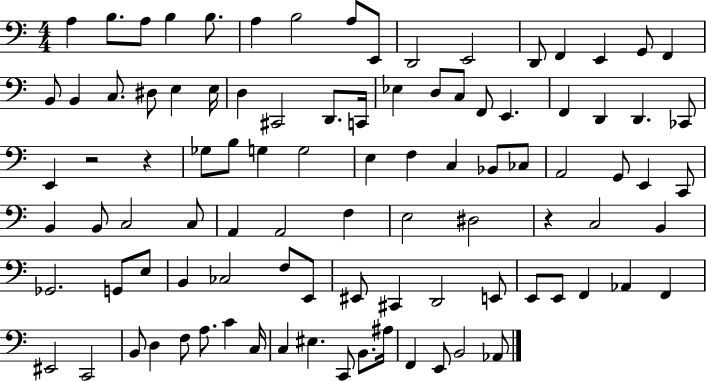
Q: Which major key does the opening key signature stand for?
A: C major